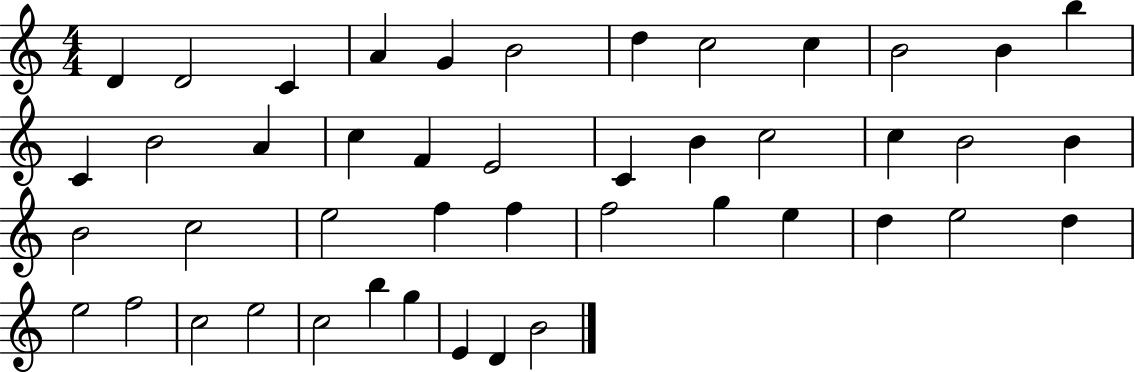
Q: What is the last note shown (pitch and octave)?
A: B4